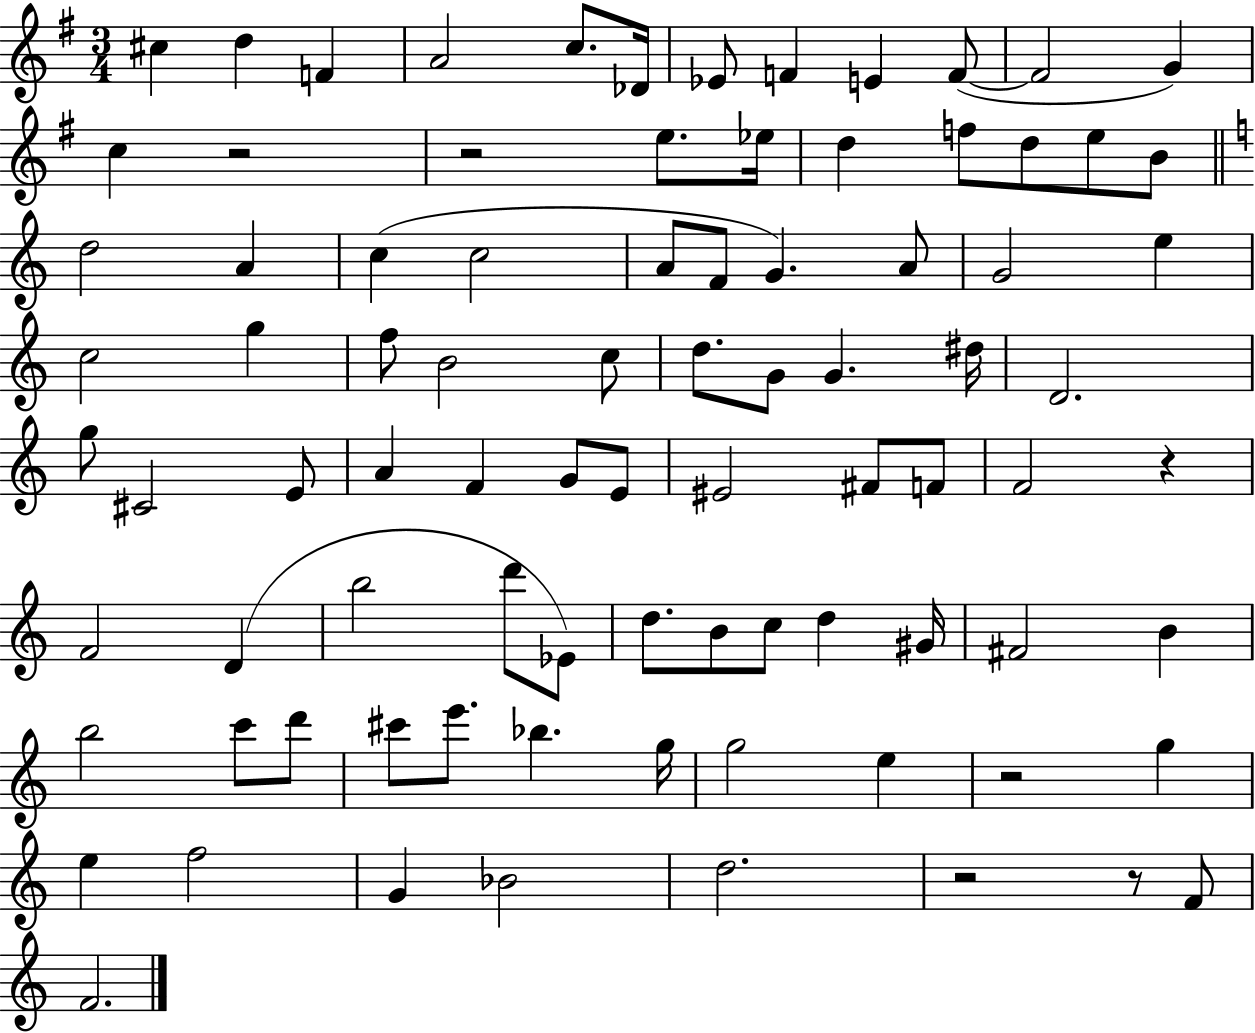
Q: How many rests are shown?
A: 6